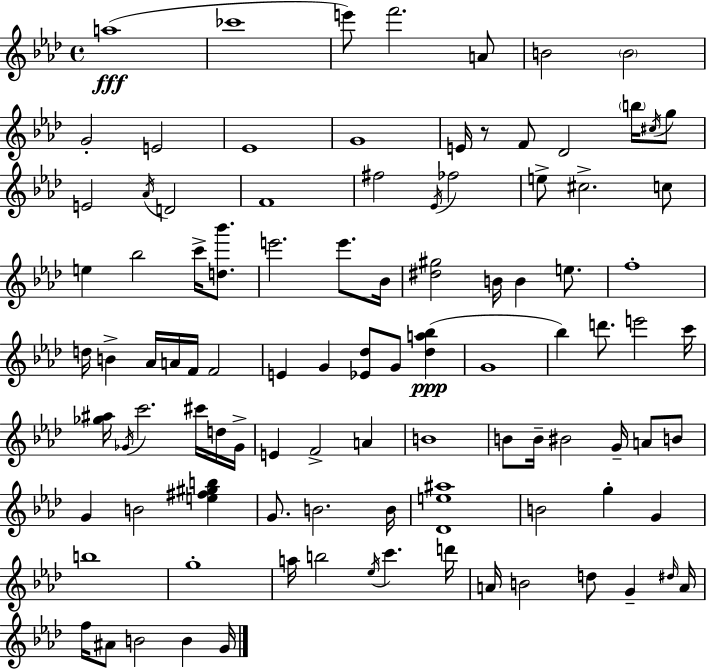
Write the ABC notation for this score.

X:1
T:
M:C
L:1/8
K:Ab
(!fff!=a8 | _c'8 | =e') f'6 =A | =B4 =B4 |
.G4 =E4 | E8 | G8 | =E/2 z F D4 =b/2 {/^c/2} g |
=E4 {/A/2} =D4 | F8 | ^f4 {/E/2} _f4 | !accent!=e !accent!^c6 =c |
=e2 b4 !accent!c'/2 [=db']3/2 | =e'6 =e'3/2 B/2 | [^d^g]4 =B/2 =B2 =e3/2 | .f8 |
=d/2 !accent!=B2 A/2 =A/2 F/2 F4 | =E2 G2 [_Ed] G (!ppp![d=ab]2 | G8 | b2) =d'3/2 =e'4 c'/2 |
[_g^a]/2 {/_G/2} c'6 ^c'/2 =d/2 !accent!_G/2 | =E2 !accent!F4 =A2 | =B8 | =B !tenuto!=B/2 ^B4 !tenuto!G/2 =A =B |
G2 =B4 [=e^f^g=b]2 | G3/2 =B6 =B/2 | [D=e^a]8 | =B4 .g2 G2 |
=b8 | .g8 | =a/2 =b4 {/e/2} c'3 =d'/2 | =A/2 =B4 =d !tenuto!G2 {^d/2} =A/2 |
f/2 ^A =B4 =B2 G/2 |]